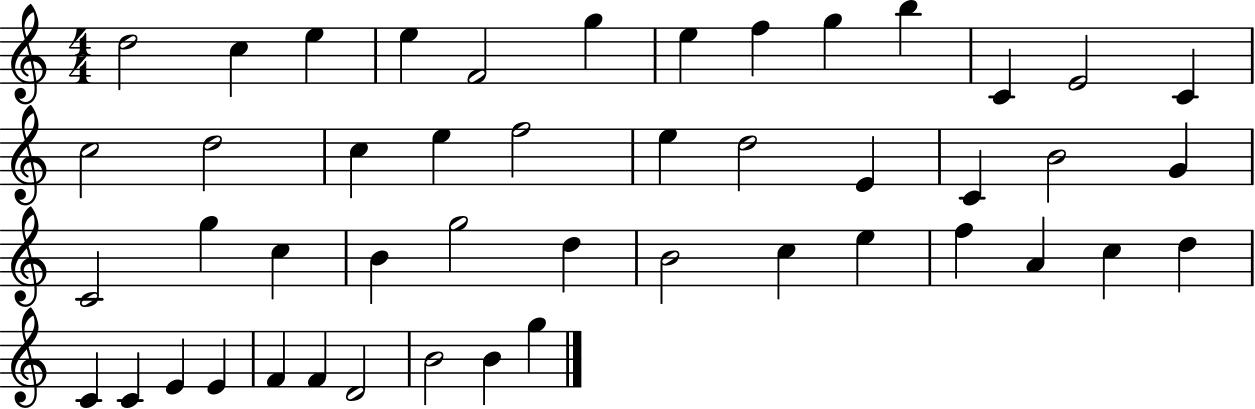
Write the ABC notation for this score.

X:1
T:
M:4/4
L:1/8
K:C
d4 c2 e2 | e2 F4 g2 | e2 f2 g2 b2 | C2 E4 C2 |
c4 d4 | c2 e2 f4 | e2 d4 E2 | C2 B4 G2 |
C4 g2 c2 | B2 g4 d2 | B4 c2 e2 | f2 A2 c2 d2 |
C2 C2 E2 E2 | F2 F2 D4 | B4 B2 g2 |]